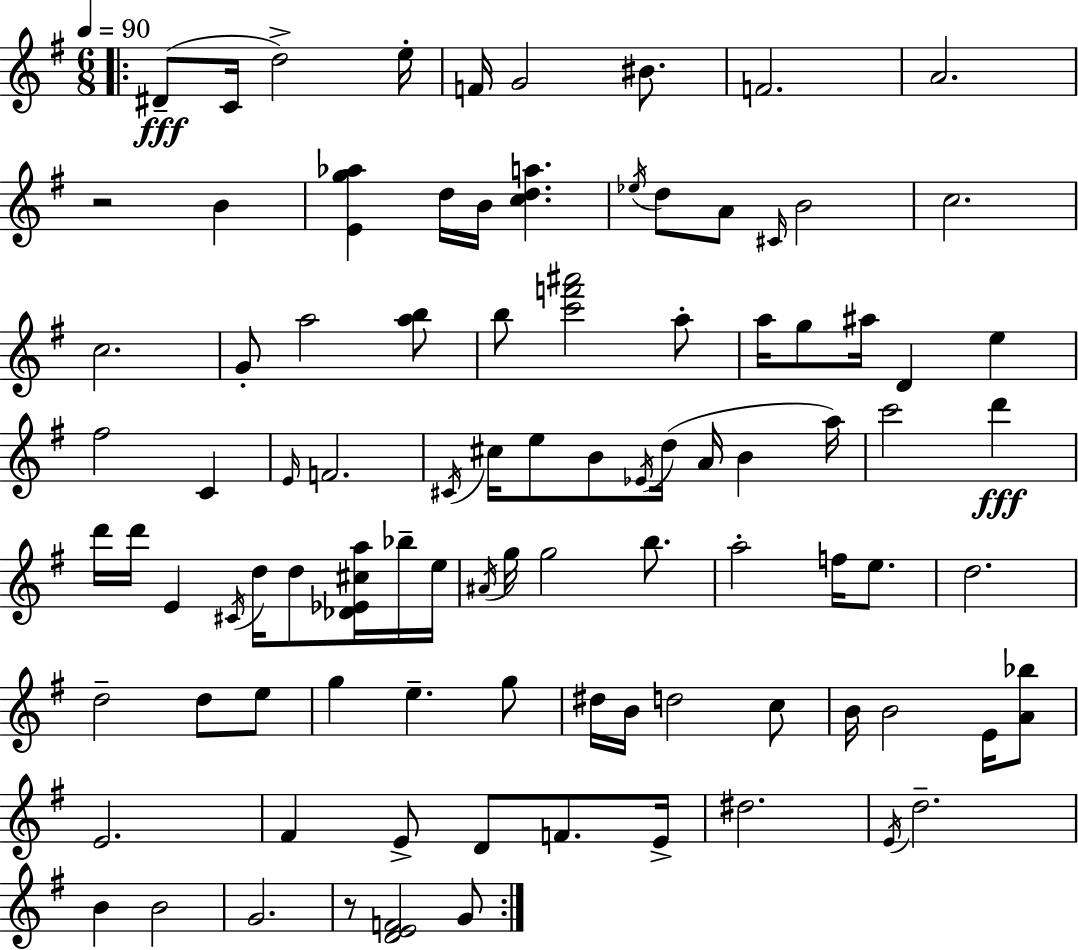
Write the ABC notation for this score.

X:1
T:
M:6/8
L:1/8
Q:1/4=90
K:G
|: (!fff!!tenuto!^D C/2 !accent!=d4) .e/2 | =F/2 G4 ^B3/2 | =F6 | A6 |
z4 B2 | [Eg_a]2 d/2 B/2 [cd=a]3 | {/_e/2} d A {^C/2} B4 | c6 |
c6 | .G a4 [ab] | b [c'=f'^a']4 .=a | a/2 g ^a/2 D2 e2 |
f4 C2 | {E/2} =F6 | {/^C/2} ^c/2 e B {/_E/2} (d/2 A/2 B2 a/2) | c'4 !fff!d'2 |
d'/2 d'/2 E2 {/^C/2} d/2 d [_D_E^ca]/2 !tenuto!_b/2 =e/2 | {/^A/2} g/2 g4 b3/2 | .a4 =f/2 e3/2 | d6 |
!tenuto!d4 d e | g2 !tenuto!e3 g | ^d/2 B/2 =d4 c | B/2 B4 E/2 [A_b] |
E6 | F2 !accent!E D =F3/2 !accent!E/2 | ^d6 | {/E/2} !tenuto!d6 |
B2 B4 | G6 | z [DE=F]4 G :|